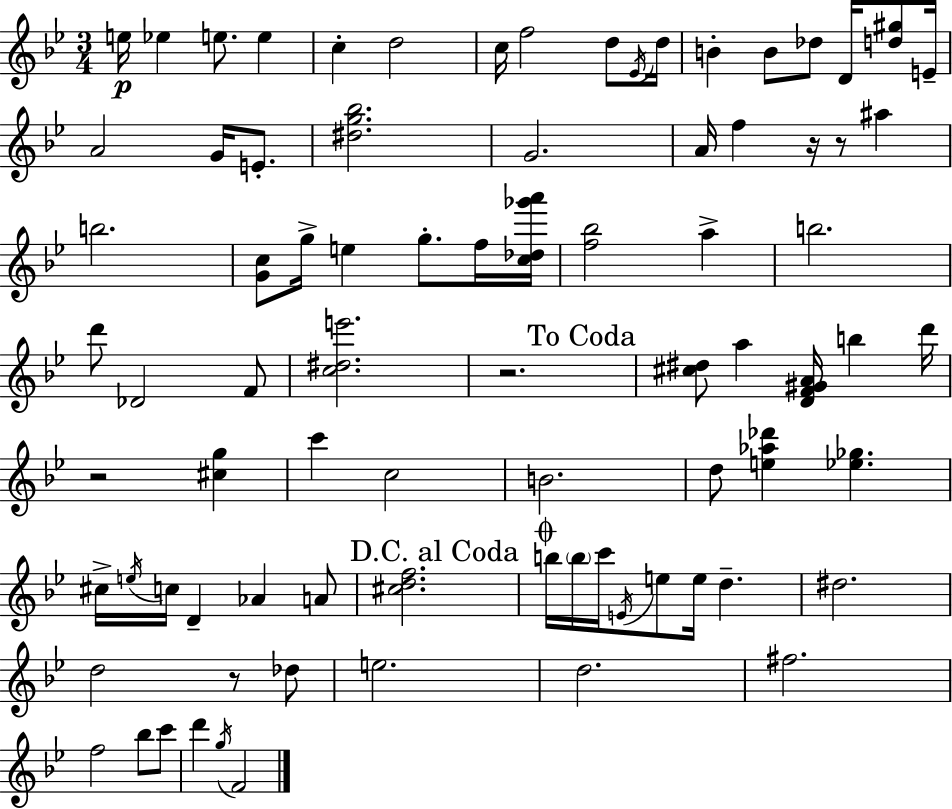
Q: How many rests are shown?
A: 5